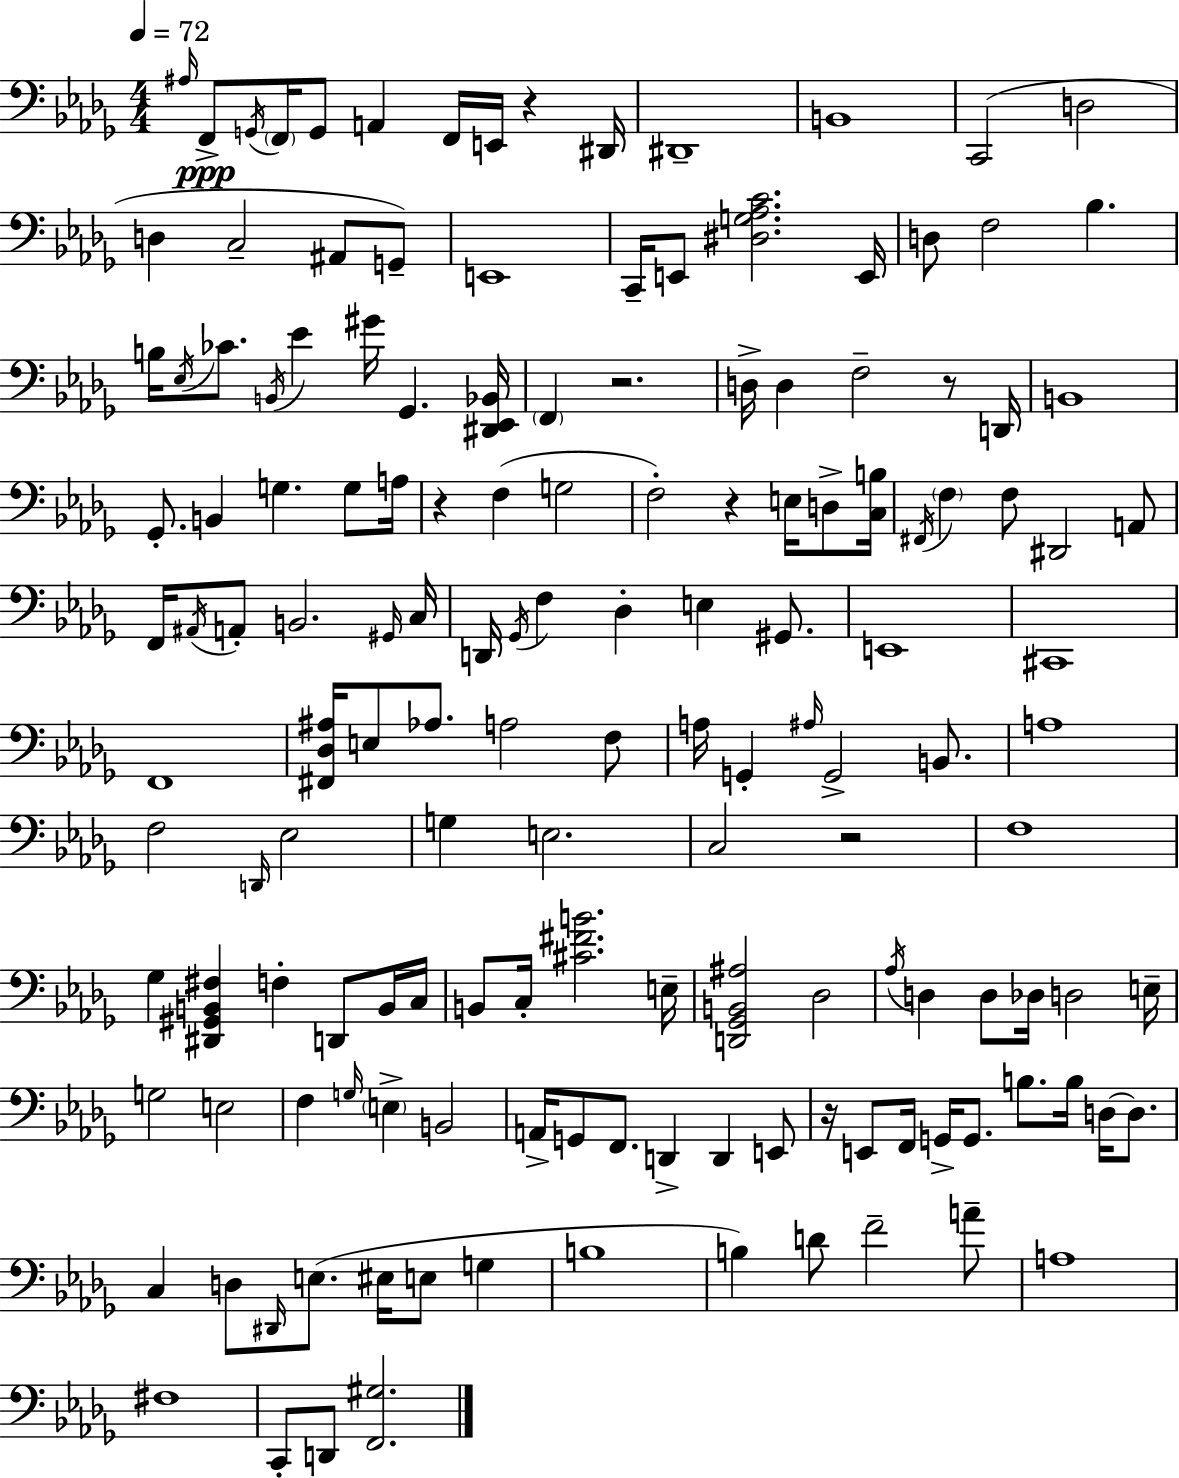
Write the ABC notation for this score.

X:1
T:
M:4/4
L:1/8
Q:1/4=72
K:Bbm clef=bass
{^A,/2} !ppp!!accent!F,, {/=G,,/2} F,,/2 =G,, =A,,2 F,,/2 =E,,/2 z2 ^D,,/2 | !tenuto!^D,,8 | =B,,8 | (C,,4 =D,4 |
=D,2 !tenuto!C,4 ^A,, !tenuto!=G,,) | =E,,8 | !tenuto!C,,/2 =E,, [^D,=G,A,C]6 =E,,/2 | =D, F,4 B,3 |
=B,/2 {/E,/2} _C3/2 {/=B,,/2} E2 ^G/2 _G,,3 [^D,,E,,_B,,]/2 | F,,2 z6 | !accent!=D,/2 =D,2 !tenuto!F,4 z =D,,/2 | =B,,8 |
.G,,3/2 =B,,2 =G,3 =G, =A,/2 | z2 (F,2 =G,4 | .F,4) z2 =E,/2 !accent!=D, [C,=B,]/2 | {/^F,,/2} =F,2 =F, ^D,,4 =A,, |
F,,/2 {/^A,,/2} .=A,, =B,,6 {^G,,/2} C,/2 | =D,,/2 {/G,,/2} F,2 ._D,2 =E,2 ^G,,3/2 | =E,,8 | ^C,,8 |
F,,8 | [^F,,D,^A,]/2 =E, _A,3/2 =A,4 =F, | =A,/2 .=G,,2 {^A,/2} !accent!=G,,4 =B,,3/2 | =A,8 |
F,4 {=D,,/2} E,4 | =G,2 =E,6 | C,4 z4 | F,8 |
G,2 [^D,,^G,,=B,,^F,]2 .=F,2 =D,, =B,,/2 C,/2 | =B,, .C,/2 [^C^F=B]6 !tenuto!=E,/2 | [=D,,G,,=B,,^A,]4 _D,4 | {/A,/2} =D,2 =D, _D,/2 =D,4 !tenuto!=E,/2 |
=G,4 =E,4 | F,2 {=G,/2} !accent!=E,2 =B,,4 | !accent!=A,,/2 =G,, F,,3/2 !accent!=D,,2 =D,,2 =E,, | z/2 =E,, F,,/2 !accent!=G,,/2 =G,,3/2 =B,3/2 =B,/2 =D,/2- =D,3/2 |
C,2 =D, {^D,,/2} (=E,3/2 ^E,/2 =E, =G,2 | =B,8 | =B,2) =D !tenuto!F4 !tenuto!=A | =A,8 |
^F,8 | .C,, =D,, [F,,^G,]6 |]